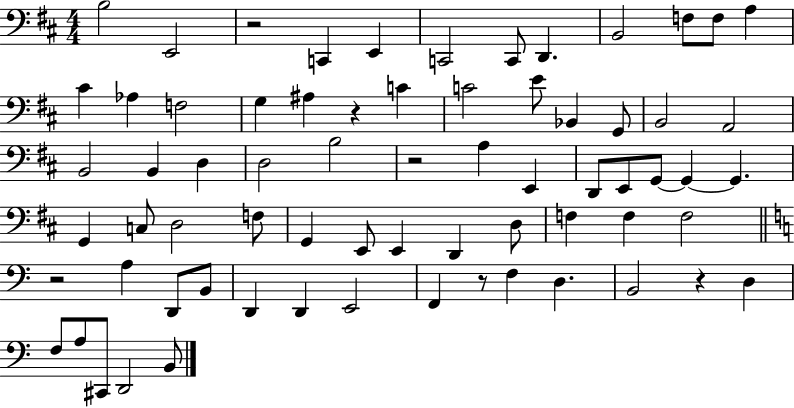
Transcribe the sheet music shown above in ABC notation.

X:1
T:
M:4/4
L:1/8
K:D clef=bass
B,4 E,,4 | z4 =C,,2 E,,2 | =C,,4 =C,, D,,3 | B,,4 =F, =F, A,2 |
C2 _A,2 =F,4 | G,2 ^A,2 z2 =C2 | =C4 E _B,,2 G,, | B,,4 A,,4 |
B,,4 B,,2 D,2 | D,4 B,4 | z4 A,2 E,,2 | D,, E,, G,,- G,,2- G,,3 |
G,,2 =C, D,4 =F, | G,,2 E,, E,,2 D,,2 D, | =F,2 =F,2 =F,4 ||
K:C clef=bass
z4 A,2 D,, B,, | D,,2 D,,2 E,,4 | F,,2 z F,2 D,3 | B,,4 z2 D,2 |
F, A, ^C,, D,,4 B,, |]